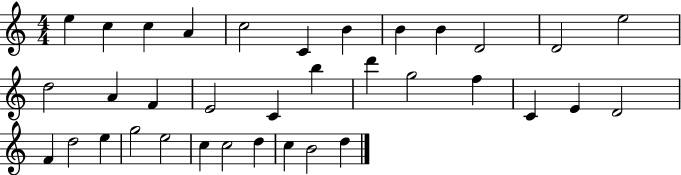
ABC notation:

X:1
T:
M:4/4
L:1/8
K:C
e2 c2 c2 A2 | c4 C2 B2 | B2 B2 D4 | D4 e4 |
d4 A2 F2 | E4 C2 b2 | d'2 g4 f2 | C2 E2 D4 |
F2 d4 e2 | g4 e4 | c2 c4 d2 | c2 B4 d2 |]